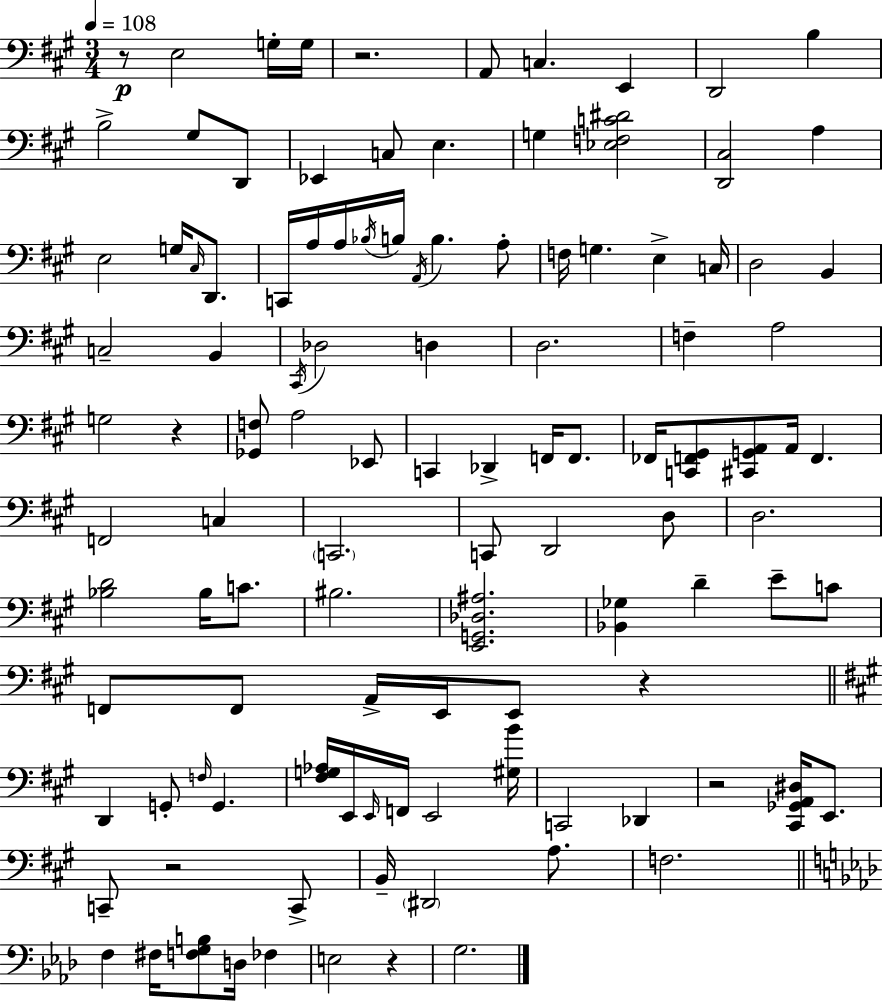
{
  \clef bass
  \numericTimeSignature
  \time 3/4
  \key a \major
  \tempo 4 = 108
  r8\p e2 g16-. g16 | r2. | a,8 c4. e,4 | d,2 b4 | \break b2-> gis8 d,8 | ees,4 c8 e4. | g4 <ees f c' dis'>2 | <d, cis>2 a4 | \break e2 g16 \grace { cis16 } d,8. | c,16 a16 a16 \acciaccatura { bes16 } b16 \acciaccatura { a,16 } b4. a8-. | f16 g4. e4-> c16 | d2 b,4 | \break c2-- b,4 | \acciaccatura { cis,16 } des2 d4 | d2. | f4-- a2 | \break g2 r4 | <ges, f>8 a2 ees,8 | c,4 des,4-> f,16 f,8. | fes,16 <c, f, gis,>8 <cis, g, a,>8 a,16 f,4. | \break f,2 c4 | \parenthesize c,2. | c,8 d,2 d8 | d2. | \break <bes d'>2 bes16 c'8. | bis2. | <e, g, des ais>2. | <bes, ges>4 d'4-- e'8-- c'8 | \break f,8 f,8 a,16-> e,16 e,8 r4 | \bar "||" \break \key a \major d,4 g,8-. \grace { f16 } g,4. | <fis g aes>16 e,16 \grace { e,16 } f,16 e,2 <gis b'>16 | c,2 des,4 | r2 <cis, ges, a, dis>16 e,8. | \break c,8-- r2 c,8-> | b,16-- \parenthesize dis,2 a8. | f2. | \bar "||" \break \key f \minor f4 fis16 <f g b>8 d16 fes4 | e2 r4 | g2. | \bar "|."
}